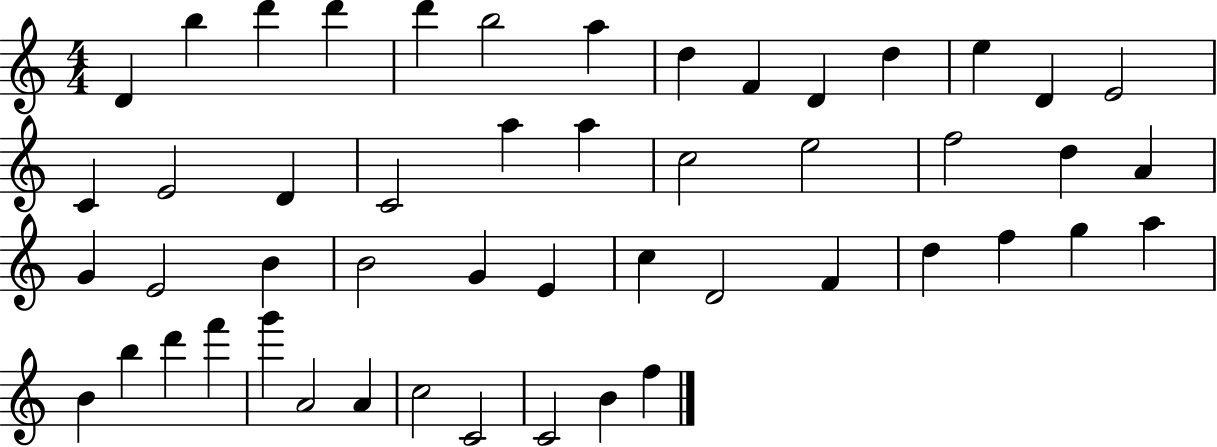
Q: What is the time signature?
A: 4/4